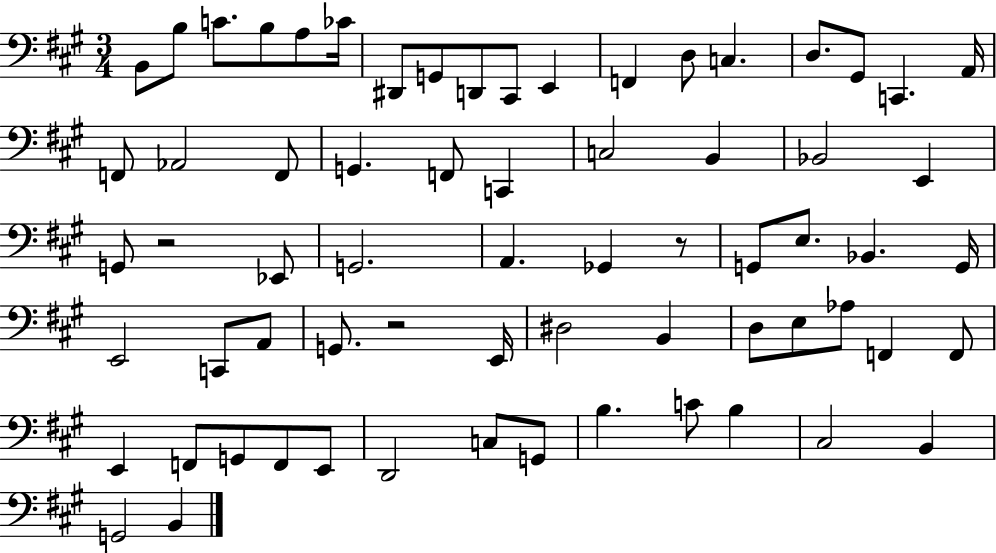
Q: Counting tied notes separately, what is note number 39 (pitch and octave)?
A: C2